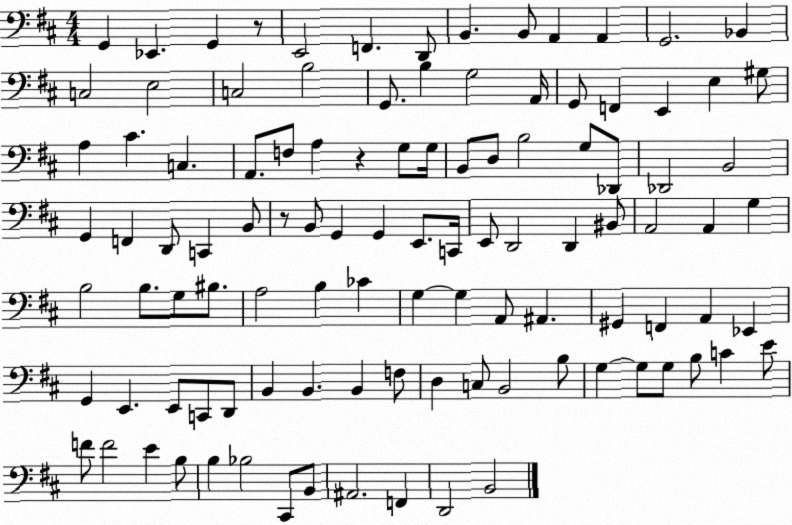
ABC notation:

X:1
T:
M:4/4
L:1/8
K:D clef=bass
G,,2 _E,,3 G,,2 z | E,,4 =F,,3 D,, | B,,3 B,, A,,2 A,,2 | G,,6 _B,,2 |
=C,4 E,4 | =C,4 B,4 | G,,3/2 B,2 G,4 A,,/2 | G,, =F,,2 E,,2 E,2 ^G, |
A,2 C3 =C,3 | A,,3/2 =F, A,2 z2 G, G,/2 | B,, D, B,4 G, _D,, | _D,,4 B,,4 |
G,,2 =F,,2 D,, =C,,2 B,, | z B,, G,,2 G,,2 E,,3/2 =C,,/2 | E,, D,,4 D,,2 ^B,, | A,,4 A,,2 G,2 |
B,4 B,3/2 G, ^B,3/2 | A,4 B,2 _C2 | G,2- G,2 A,, ^A,,3 | ^G,,2 =F,,2 A,,2 _E,,2 |
G,,2 E,,3 E,, =C,, D,, | B,,2 B,,3 B,,2 =F, | D,2 =C, B,,4 B, | G,2- G, G, B, =C2 E |
=F =F4 E2 B, | B,2 _B,4 C,, =B,, | ^A,,6 =F,,2 | D,,4 B,,4 |]